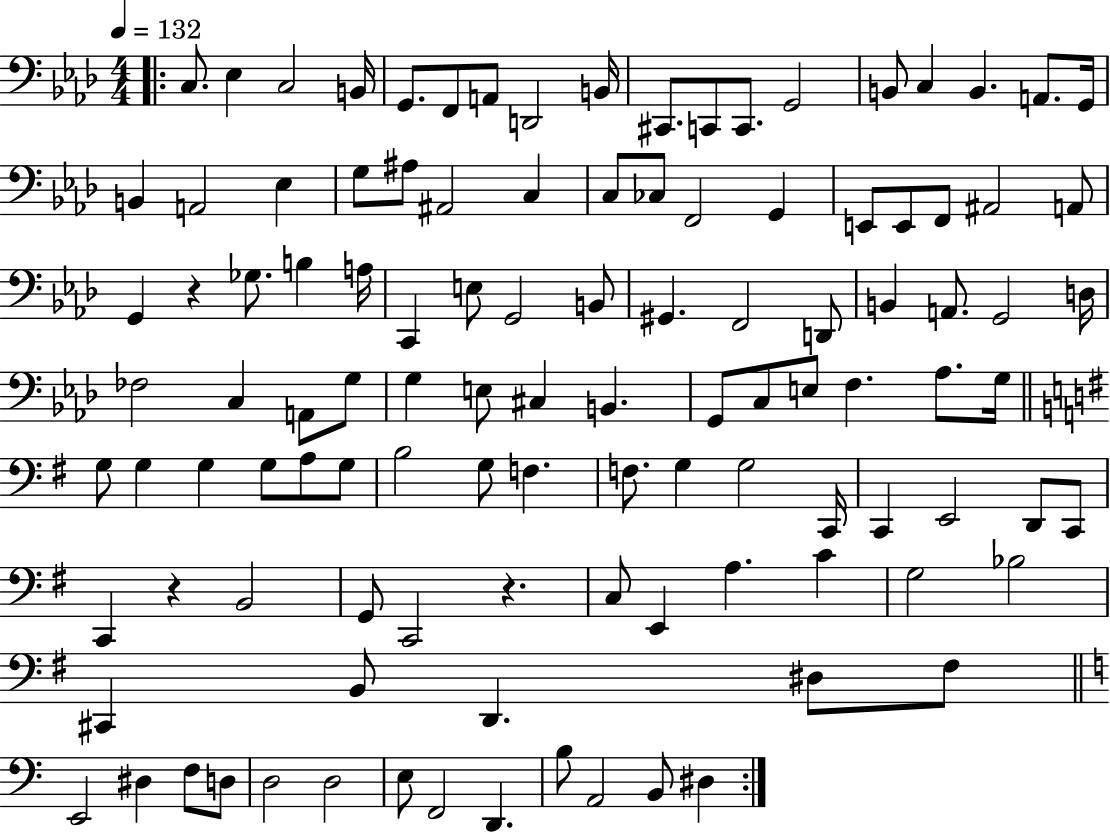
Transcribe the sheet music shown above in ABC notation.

X:1
T:
M:4/4
L:1/8
Q:1/4=132
K:Ab clef=bass
|: C,3/2 E,2 C,4 =B,,/2 | G,,3/2 F,, =A,, =D,,4 =B,,/2 | ^C,,3/2 =C,, =C,,3/2 G,,4 | =B,, C,2 =B,,3 =A,,3/2 G,,/2 |
=B,,2 =A,,4 E,2 | G, ^A, ^A,,4 C,2 | C, _C, F,,4 G,,2 | =E,, =E,, F,, ^A,,4 =A,, |
G,,2 z2 _G,3/2 =B,2 =A,/2 | C,,2 =E, G,,4 =B,, | ^G,,3 F,,4 =D,, | =B,,2 =A,,3/2 G,,4 =D,/2 |
_F,4 C,2 =A,, G, | G,2 =E, ^C,2 =B,,3 | G,, C, =E, F,3 A,3/2 G,/2 ||
K:G clef=bass
G, G,2 G,2 G, A, G, | B,4 G, =F,3 | =F,3/2 G,2 G,4 C,,/2 | C,,2 E,,4 D,, C,, |
C,,2 z2 B,,4 | G,, C,,4 z3 | C, E,,2 A,3 C2 | G,4 _B,4 |
^C,,2 B,, D,,3 ^D, F, ||
K:C clef=bass
E,,4 ^D,2 F, =D, | D,4 D,4 | E, F,,4 D,,3 | B, A,,4 B,, ^D,2 :|